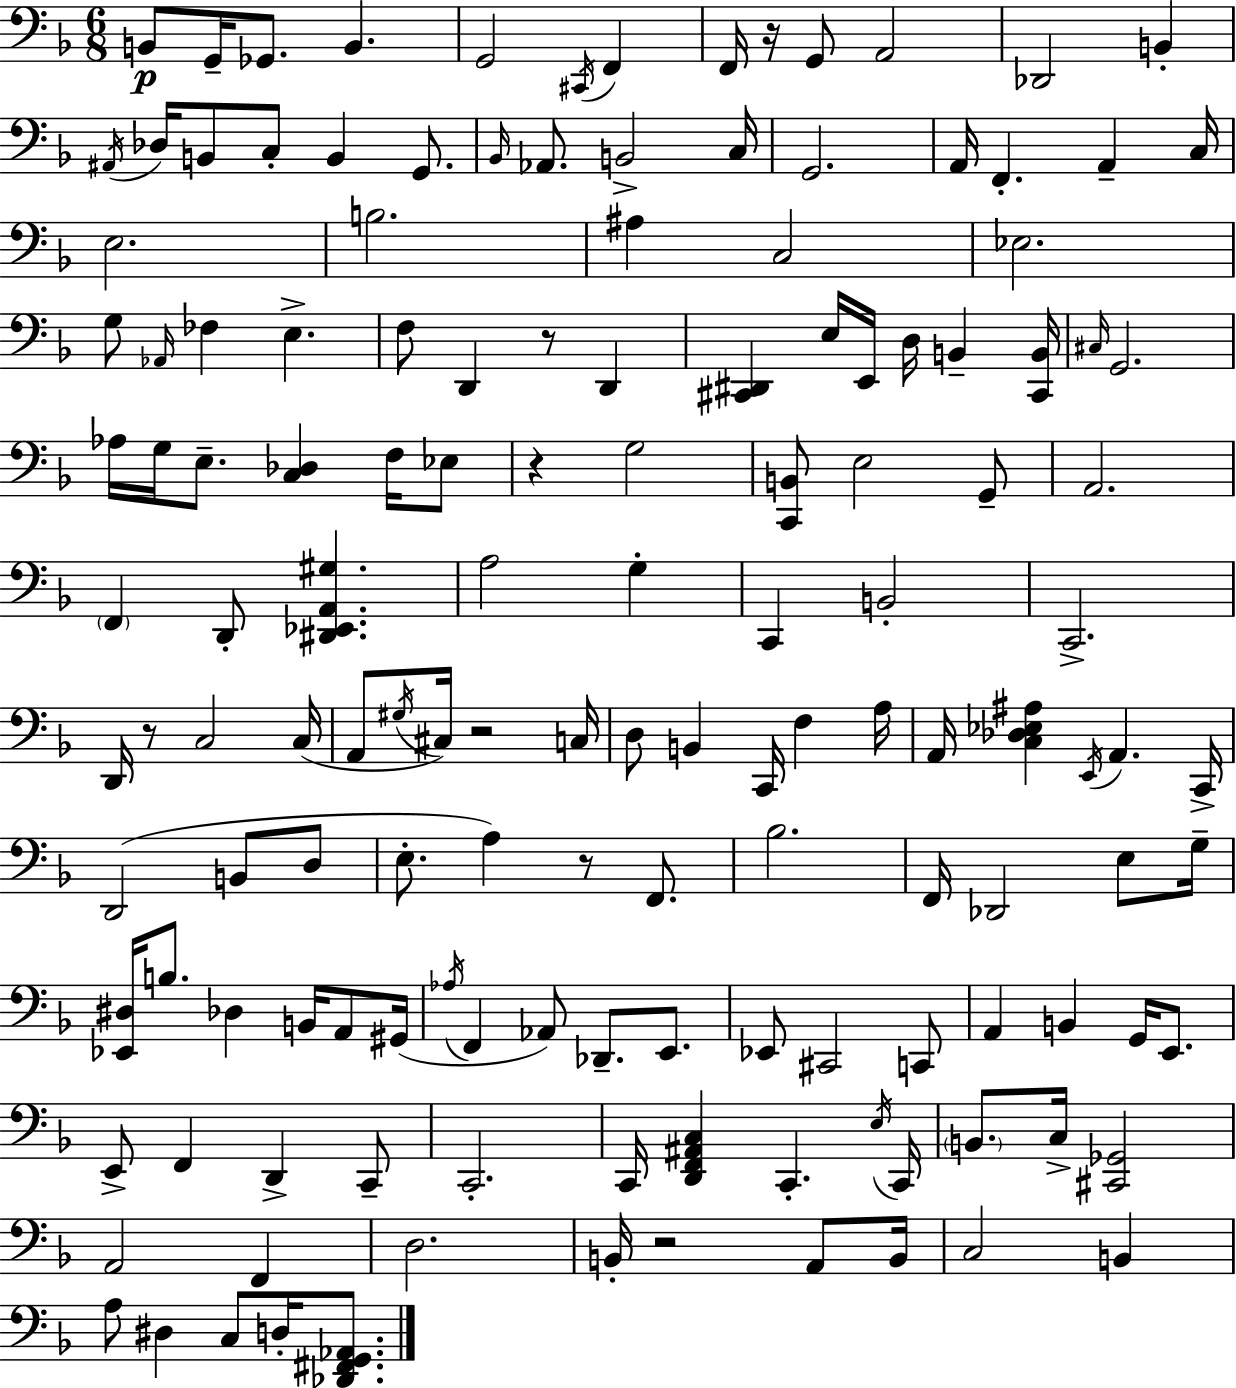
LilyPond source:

{
  \clef bass
  \numericTimeSignature
  \time 6/8
  \key d \minor
  b,8\p g,16-- ges,8. b,4. | g,2 \acciaccatura { cis,16 } f,4 | f,16 r16 g,8 a,2 | des,2 b,4-. | \break \acciaccatura { ais,16 } des16 b,8 c8-. b,4 g,8. | \grace { bes,16 } aes,8. b,2-> c16 | g,2. | a,16 f,4.-. a,4-- c16 | \break e2. | b2. | ais4 c2 | ees2. | \break g8 \grace { aes,16 } fes4 e4.-> | f8 d,4 r8 d,4 | <cis, dis,>4 e16 e,16 d16 b,4-- <cis, b,>16 | \grace { cis16 } g,2. | \break aes16 g16 e8.-- <c des>4 f16 ees8 | r4 g2 | <c, b,>8 e2 g,8-- | a,2. | \break \parenthesize f,4 d,8-. <dis, ees, a, gis>4. | a2 g4-. | c,4 b,2-. | c,2.-> | \break d,16 r8 c2 c16( | a,8 \acciaccatura { gis16 } cis16) r2 c16 | d8 b,4 c,16 f4 a16 | a,16 <c des ees ais>4 \acciaccatura { e,16 } a,4. c,16-> | \break d,2( b,8 d8 | e8.-. a4) r8 f,8. | bes2. | f,16 des,2 e8 g16-- | \break <ees, dis>16 b8. des4 b,16 a,8 gis,16( | \acciaccatura { aes16 } f,4 aes,8) des,8.-- e,8. | ees,8 cis,2 c,8 | a,4 b,4 g,16 e,8. | \break e,8-> f,4 d,4-> c,8-- | c,2.-. | c,16 <d, f, ais, c>4 c,4.-. \acciaccatura { e16 } c,16 | \parenthesize b,8. c16-> <cis, ges,>2 | \break a,2 f,4 | d2. | b,16-. r2 a,8 b,16 | c2 b,4 | \break a8 dis4 c8 d16-. <des, fis, g, aes,>8. | \bar "|."
}